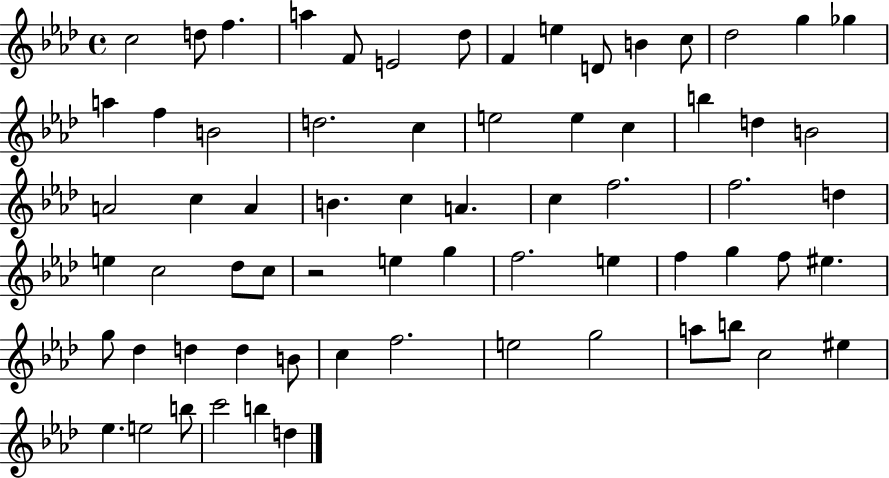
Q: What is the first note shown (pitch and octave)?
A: C5